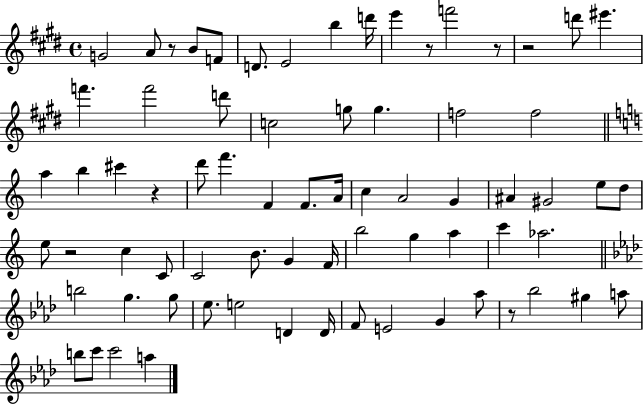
X:1
T:
M:C
L:1/8
K:E
=G4 A z B =F | =D3/2 E4 b2 =d'/2 | e'2 z =f'4 z | z4 =d' ^e'3 |
=f'3 =f'4 =d' | =c4 =g =g3 | =f4 =f4 ||
K:Am
a2 b2 ^c'2 z2 | d' f'3 F2 F3/2 A/2 | c2 A4 G2 | ^A2 ^G4 e d |
e z4 c2 C | C4 B3/2 G2 F/2 | b4 g2 a2 | c'2 _a6 ||
K:Ab
=b4 g3 g | e3/2 =e4 =D2 =D/2 | F =E4 G2 a | z b4 ^g2 =a |
=b c' c'4 =a2 |]